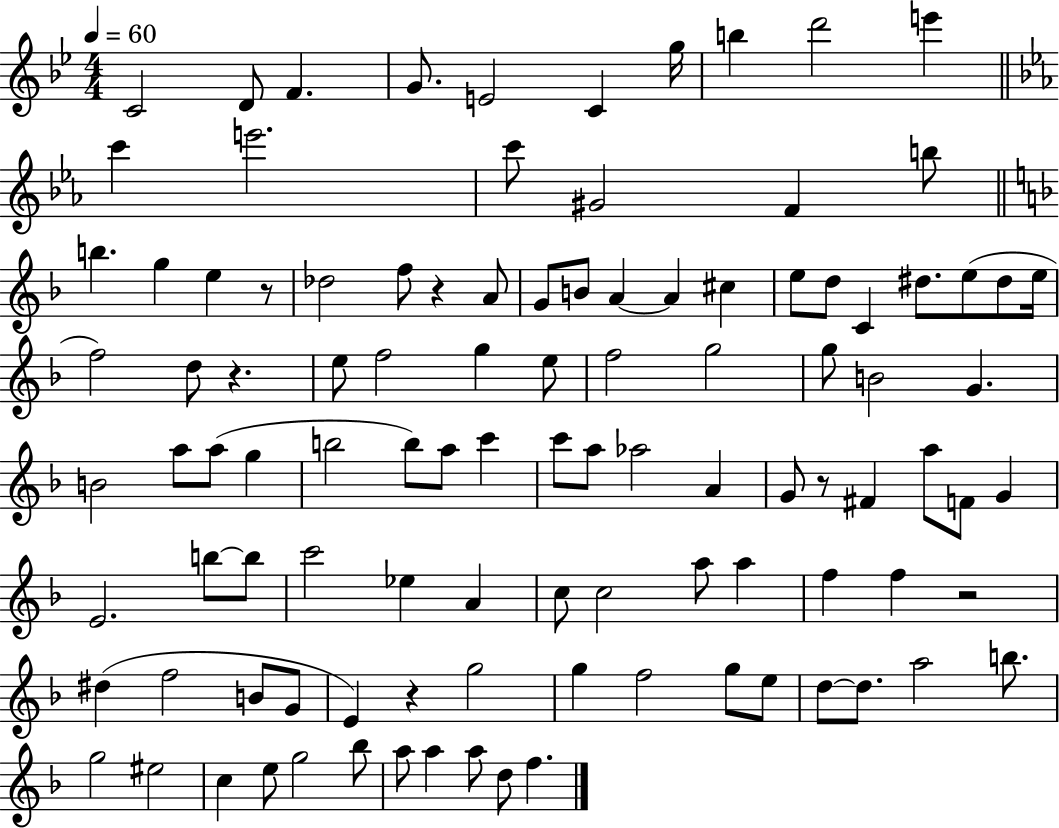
X:1
T:
M:4/4
L:1/8
Q:1/4=60
K:Bb
C4 D F3 | G3/2 =E4 C2 g/2 | =b2 d'4 =e'2 ||
K:Cm
c'2 =e'6 | c' ^G4 F2 =b ||
K:F
=b3 g2 e2 z | _d4 f z2 A | G =B A2- A2 ^c2 | e d C2 ^d3/2 (e ^d e/2 |
f4) d z3 | e f4 g2 e | f4 g4 | g =B4 G3 |
=B4 a (a g2 | =b4 =b) a c'2 | c' a _a4 =A2 | G z ^F2 a =F G2 |
E6 =b- =b | c'4 _e2 A2 | c c4 a a2 | f2 f2 z4 |
(^d2 f4 =B G | E2) z2 g4 | g2 f4 g e | d- d3/2 a4 =b3/2 |
g4 ^e4 | c2 e g4 b | a a2 a d f3 |]